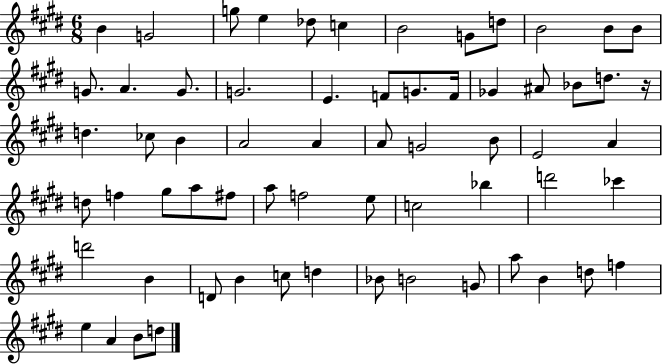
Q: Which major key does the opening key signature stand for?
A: E major